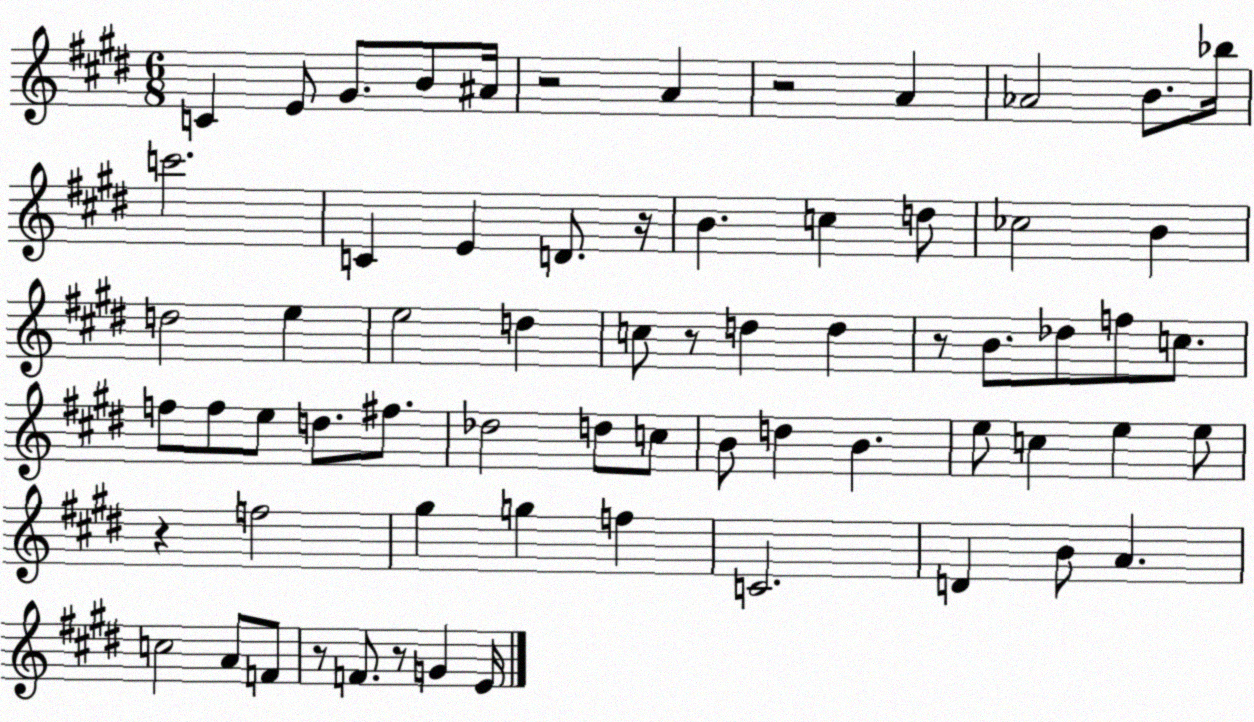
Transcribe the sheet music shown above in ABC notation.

X:1
T:
M:6/8
L:1/8
K:E
=C2 E G3/2 B ^A/2 | z4 A2 | z4 A2 | _A4 B3/2 _b/2 |
=c'6 | =C2 E2 =D3/2 z/2 | B3 =c2 =d | _c4 B2 |
=d4 e2 | e4 =d2 | =c z =d2 =d2 | z B3/2 _d =f =c3/2 |
=f =f e =d3/2 ^f3/2 | _d4 =d =c | B =d2 B3 | e =c2 e2 e |
z2 =f4 | g2 =g2 =f2 | =C6 | =D2 B A3 |
=c4 A =F | z =F3/2 z =G2 E/2 |]